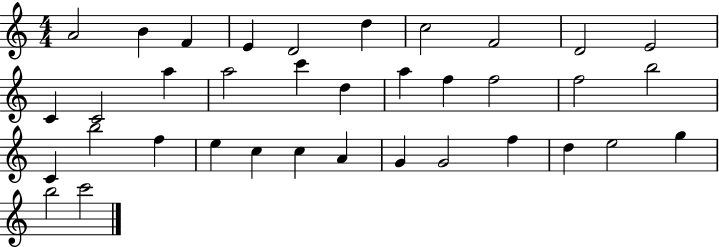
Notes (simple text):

A4/h B4/q F4/q E4/q D4/h D5/q C5/h F4/h D4/h E4/h C4/q C4/h A5/q A5/h C6/q D5/q A5/q F5/q F5/h F5/h B5/h C4/q B5/h F5/q E5/q C5/q C5/q A4/q G4/q G4/h F5/q D5/q E5/h G5/q B5/h C6/h